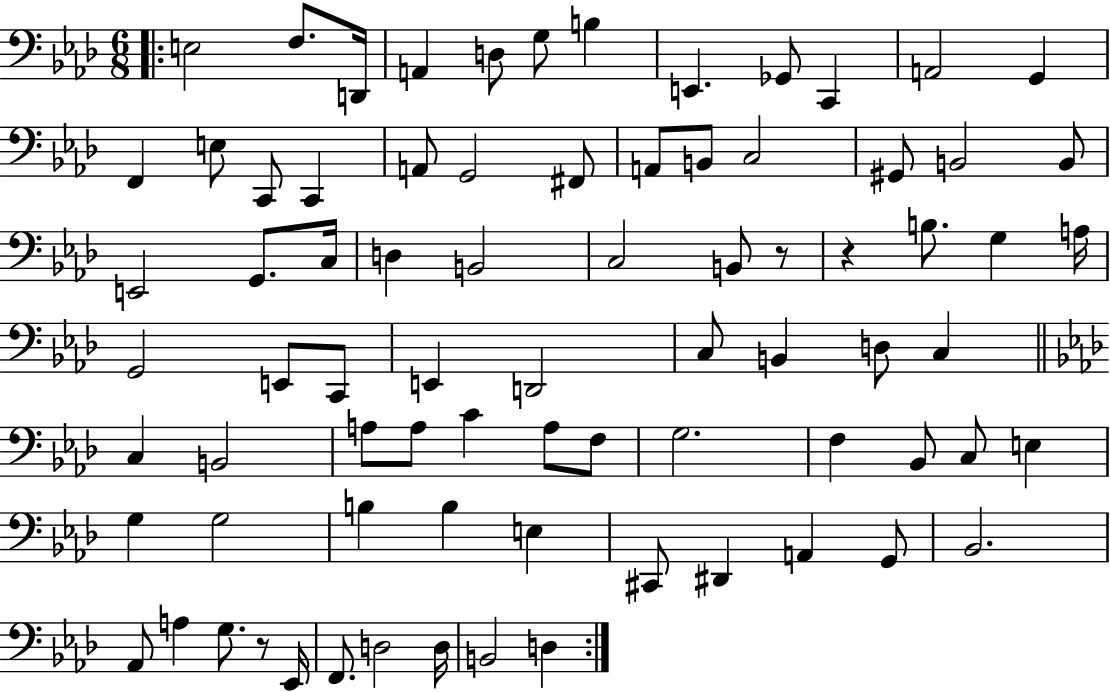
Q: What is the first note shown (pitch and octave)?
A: E3